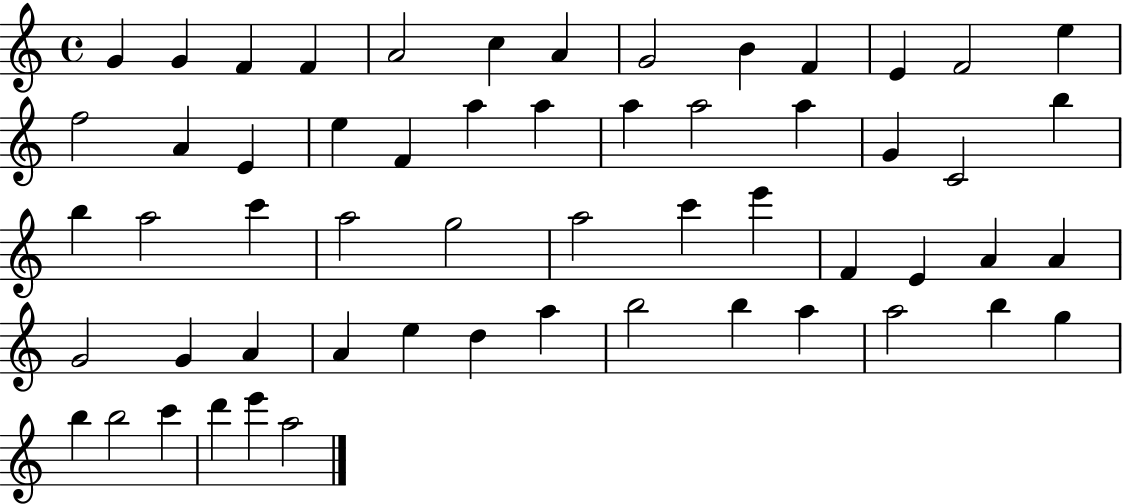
G4/q G4/q F4/q F4/q A4/h C5/q A4/q G4/h B4/q F4/q E4/q F4/h E5/q F5/h A4/q E4/q E5/q F4/q A5/q A5/q A5/q A5/h A5/q G4/q C4/h B5/q B5/q A5/h C6/q A5/h G5/h A5/h C6/q E6/q F4/q E4/q A4/q A4/q G4/h G4/q A4/q A4/q E5/q D5/q A5/q B5/h B5/q A5/q A5/h B5/q G5/q B5/q B5/h C6/q D6/q E6/q A5/h